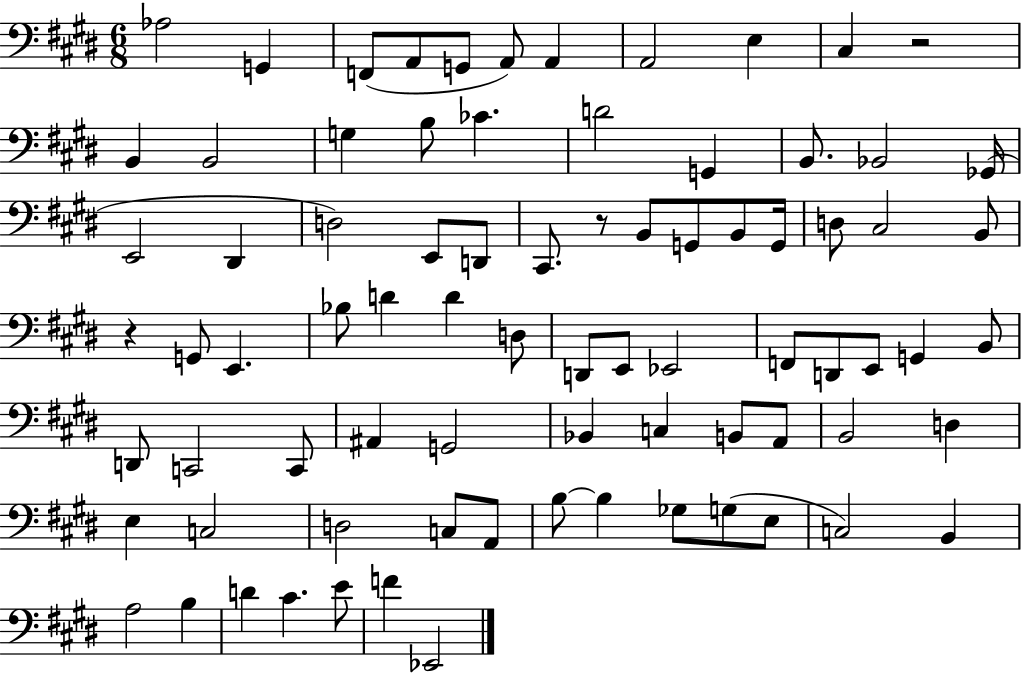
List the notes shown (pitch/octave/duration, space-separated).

Ab3/h G2/q F2/e A2/e G2/e A2/e A2/q A2/h E3/q C#3/q R/h B2/q B2/h G3/q B3/e Cb4/q. D4/h G2/q B2/e. Bb2/h Gb2/s E2/h D#2/q D3/h E2/e D2/e C#2/e. R/e B2/e G2/e B2/e G2/s D3/e C#3/h B2/e R/q G2/e E2/q. Bb3/e D4/q D4/q D3/e D2/e E2/e Eb2/h F2/e D2/e E2/e G2/q B2/e D2/e C2/h C2/e A#2/q G2/h Bb2/q C3/q B2/e A2/e B2/h D3/q E3/q C3/h D3/h C3/e A2/e B3/e B3/q Gb3/e G3/e E3/e C3/h B2/q A3/h B3/q D4/q C#4/q. E4/e F4/q Eb2/h